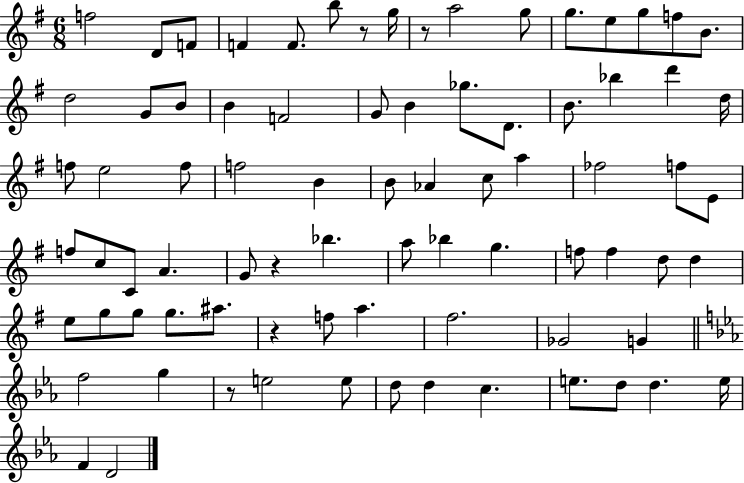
{
  \clef treble
  \numericTimeSignature
  \time 6/8
  \key g \major
  f''2 d'8 f'8 | f'4 f'8. b''8 r8 g''16 | r8 a''2 g''8 | g''8. e''8 g''8 f''8 b'8. | \break d''2 g'8 b'8 | b'4 f'2 | g'8 b'4 ges''8. d'8. | b'8. bes''4 d'''4 d''16 | \break f''8 e''2 f''8 | f''2 b'4 | b'8 aes'4 c''8 a''4 | fes''2 f''8 e'8 | \break f''8 c''8 c'8 a'4. | g'8 r4 bes''4. | a''8 bes''4 g''4. | f''8 f''4 d''8 d''4 | \break e''8 g''8 g''8 g''8. ais''8. | r4 f''8 a''4. | fis''2. | ges'2 g'4 | \break \bar "||" \break \key c \minor f''2 g''4 | r8 e''2 e''8 | d''8 d''4 c''4. | e''8. d''8 d''4. e''16 | \break f'4 d'2 | \bar "|."
}